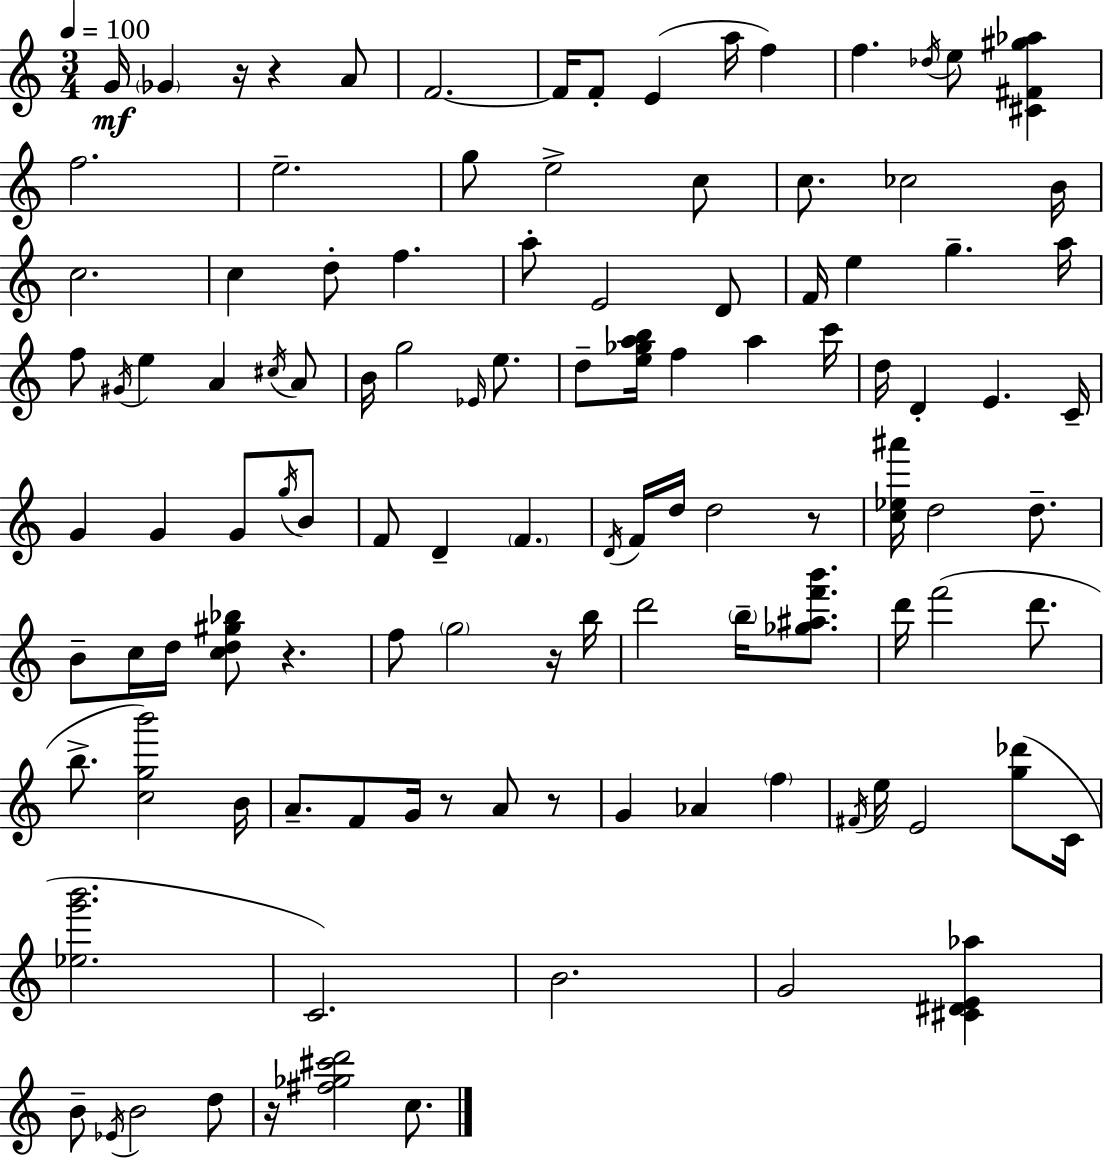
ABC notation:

X:1
T:
M:3/4
L:1/8
Q:1/4=100
K:Am
!mf!G/2 _G2 z/2 z2 A | F6- | F/2 .F (E2 a/2 f2) | f3 {/_d/2} e [^C^F^g_a]2 |
f6 | !tenuto!e6 | g !accent!e4 c | c3/2 _c4 B/2 |
c6 | c2 .d f3 | .a E4 D | F/2 e2 !tenuto!g3 a/2 |
f {/^G/2} e2 A2 {/^c/2} A | B/2 g4 {_E/2} =e3/2 | !tenuto!d [e_gab]/2 f2 a2 c'/2 | d/2 .D2 E3 !tenuto!C/2 |
G2 G2 G {/g/2} B | F !tenuto!D2 F3 | {/D/2} F/2 d/2 d4 z | [c_e^a']/2 d4 !tenuto!d3/2 |
!tenuto!B c/2 d/2 [cd^g_b] z3 | f g4 z/2 b/2 | d'4 !tenuto!b/2 [_g^af'b']3/2 | d'/2 (f'4 d'3/2 |
!accent!b3/2 [cgb']4) B/2 | !tenuto!A3/2 F G/2 z A z | G2 _A2 f2 | {/^F/2} e/2 E4 ([g_d'] C/2 |
[_eg'b']6 | C6) | B6 | G4 [^C^DE_a]2 |
!tenuto!B {/_E/2} B4 d | z/2 [^f_g^c'd']4 =c3/2 |]